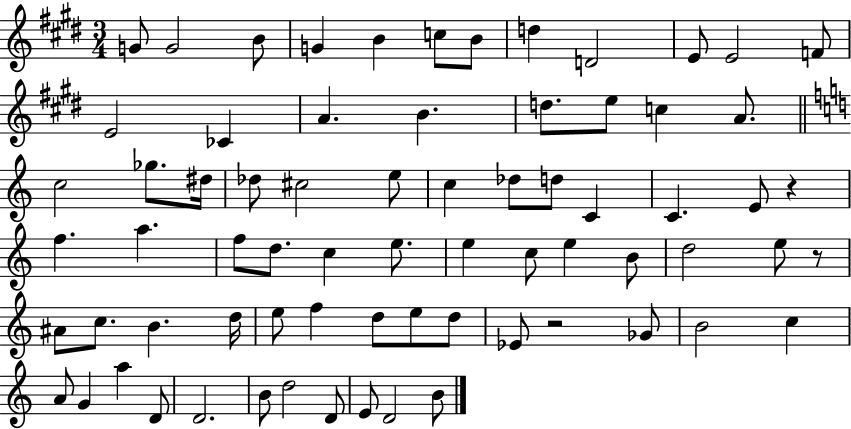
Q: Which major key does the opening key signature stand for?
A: E major